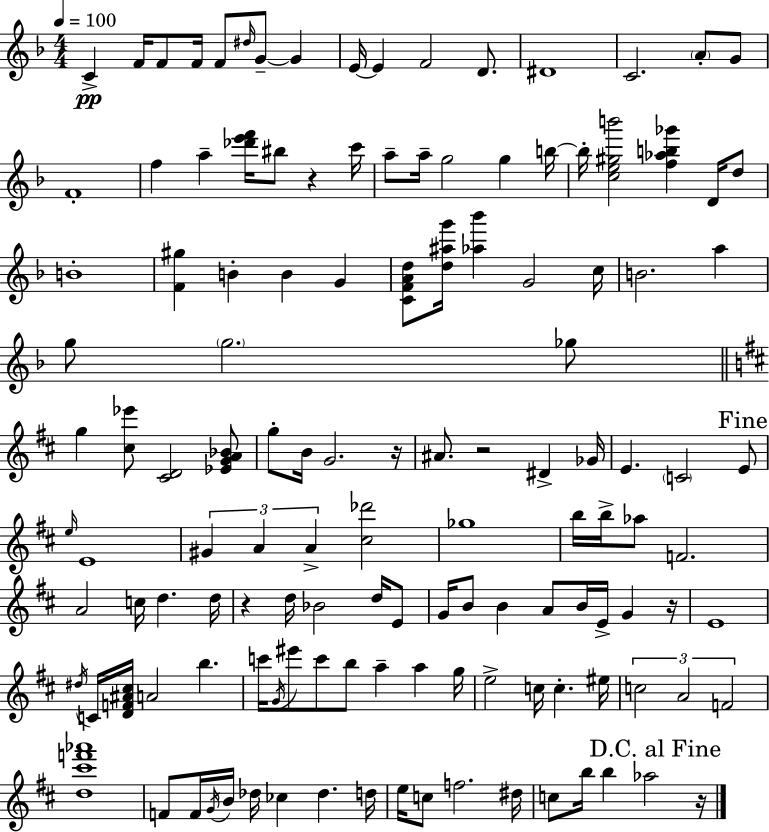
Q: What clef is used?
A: treble